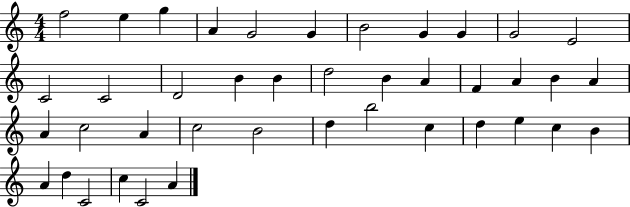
F5/h E5/q G5/q A4/q G4/h G4/q B4/h G4/q G4/q G4/h E4/h C4/h C4/h D4/h B4/q B4/q D5/h B4/q A4/q F4/q A4/q B4/q A4/q A4/q C5/h A4/q C5/h B4/h D5/q B5/h C5/q D5/q E5/q C5/q B4/q A4/q D5/q C4/h C5/q C4/h A4/q